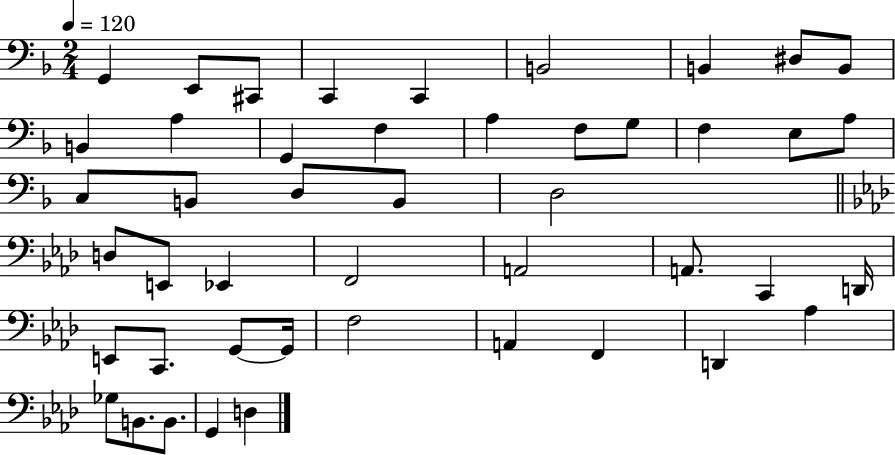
{
  \clef bass
  \numericTimeSignature
  \time 2/4
  \key f \major
  \tempo 4 = 120
  g,4 e,8 cis,8 | c,4 c,4 | b,2 | b,4 dis8 b,8 | \break b,4 a4 | g,4 f4 | a4 f8 g8 | f4 e8 a8 | \break c8 b,8 d8 b,8 | d2 | \bar "||" \break \key aes \major d8 e,8 ees,4 | f,2 | a,2 | a,8. c,4 d,16 | \break e,8 c,8. g,8~ g,16 | f2 | a,4 f,4 | d,4 aes4 | \break ges8 b,8. b,8. | g,4 d4 | \bar "|."
}